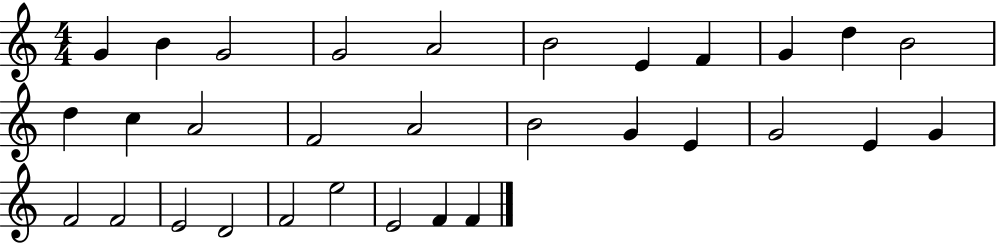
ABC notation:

X:1
T:
M:4/4
L:1/8
K:C
G2 B2 G4 | G4 A4 | B4 E2 F2 | G2 d2 B4 |
d2 c2 A4 | F4 A4 | B4 G2 E2 | G4 E2 G2 |
F4 F4 | E4 D4 | F4 e4 | E4 F2 F2 |]